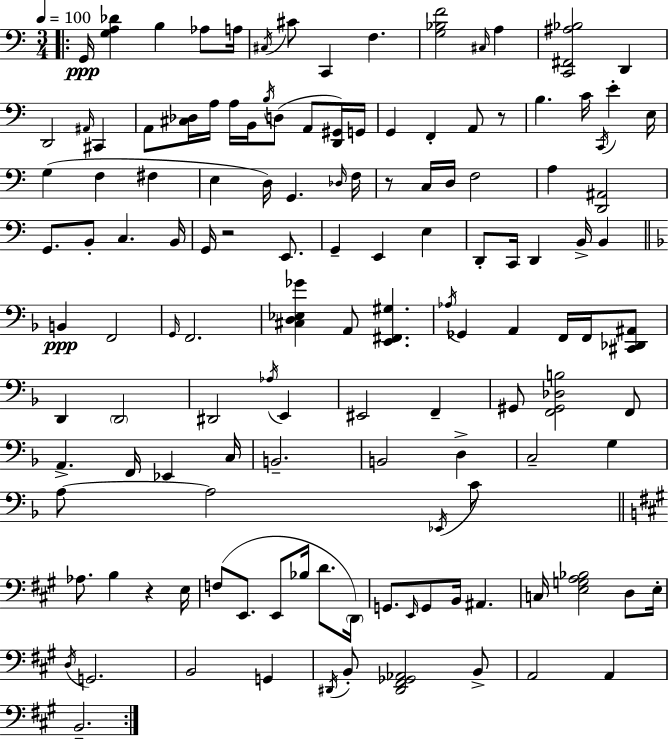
X:1
T:
M:3/4
L:1/8
Q:1/4=100
K:C clef=bass
|: !ppp!G,,/2 [G,A,_D]2 B,2 _A, =A,/2 | {/^C,/2} ^C =C,,2 F,3 | [G,_B,F]4 {^C,/2} A,2 | [C,,^F,,^A,_B,]4 D,,2 |
D,,4 {^A,,/2} ^C,,2 | A,, [^C,_D,]/2 A,/2 A,/2 B,,/2 {/B,/2} (=D, A,, [=D,,^G,,]/2) =G,,/2 | G,,2 .F,,2 A,, z | B,3 C/2 {/C,,/2} .E2 E,/2 |
(G,2 F,2 ^F,2 | E,2 D,/2) G,,3 {_D,/2} F,/2 | z C,/2 D,/2 F,4 | A,2 [D,,^A,,]4 |
G,,3/2 .B,, C,3 B,,/2 | G,,/2 z4 E,,3/2 | !tenuto!G,,2 E,,2 E,2 | .D,, C,,/2 D,,2 !accent!B,,/2 B,,2 ||
K:F clef=bass
!ppp!=B,,2 F,,4 | {G,,/2} F,,6 | [^C,D,_E,_G]2 A,, [=E,,^F,,^G,]3 | {/_A,/2} _G,,2 =A,,2 F,,/2 F,,/2 [^C,,_D,,^A,,] |
D,,2 D,,4 | ^D,,4 {/_A,/2} E,,2 | ^E,,4 !tenuto!F,,2 | ^G,, [F,,^G,,_D,=B,]4 F,, |
!accent!A,,3 F,,/2 _E,,2 C,/2 | !tenuto!=B,,6 | =B,,4 !accent!D,2 | !tenuto!C,4 G,2 |
A,- A,4 {/_E,,/2} C ||
K:A clef=bass
_A,3/2 B,2 z2 E,/2 | (=F, E,,3/2 E,, _B,/2 D3/2 D,,/2) | =G,,3/2 {E,,/2} =G,, B,,/2 ^A,,3 | =C,/2 [E,=G,A,_B,]4 D, .E,/2 |
{/D,/2} =G,,6 | B,,4 =G,,2 | {/^D,,/2} .B,, [^D,,F,,_G,,_A,,]4 !accent!B,, | A,,4 A,,2 |
!tenuto!B,,6 :|